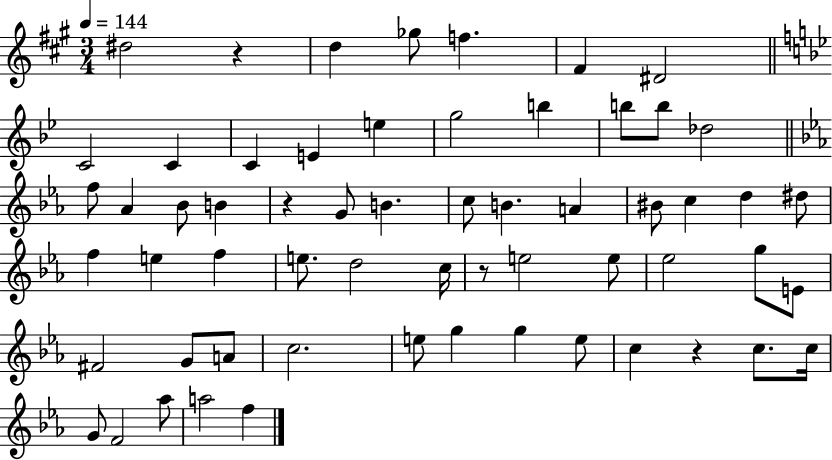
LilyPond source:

{
  \clef treble
  \numericTimeSignature
  \time 3/4
  \key a \major
  \tempo 4 = 144
  dis''2 r4 | d''4 ges''8 f''4. | fis'4 dis'2 | \bar "||" \break \key bes \major c'2 c'4 | c'4 e'4 e''4 | g''2 b''4 | b''8 b''8 des''2 | \break \bar "||" \break \key ees \major f''8 aes'4 bes'8 b'4 | r4 g'8 b'4. | c''8 b'4. a'4 | bis'8 c''4 d''4 dis''8 | \break f''4 e''4 f''4 | e''8. d''2 c''16 | r8 e''2 e''8 | ees''2 g''8 e'8 | \break fis'2 g'8 a'8 | c''2. | e''8 g''4 g''4 e''8 | c''4 r4 c''8. c''16 | \break g'8 f'2 aes''8 | a''2 f''4 | \bar "|."
}